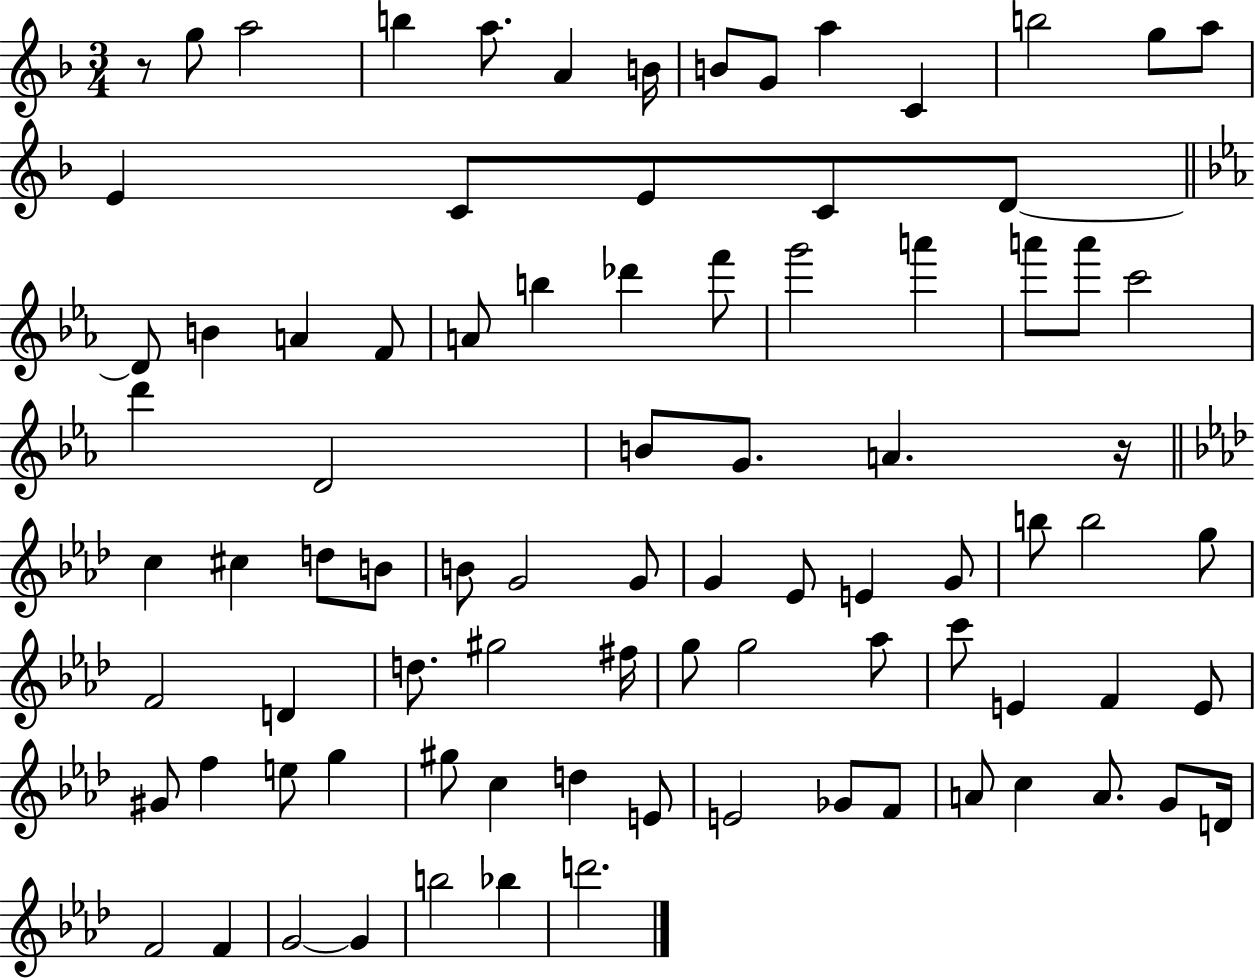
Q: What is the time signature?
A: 3/4